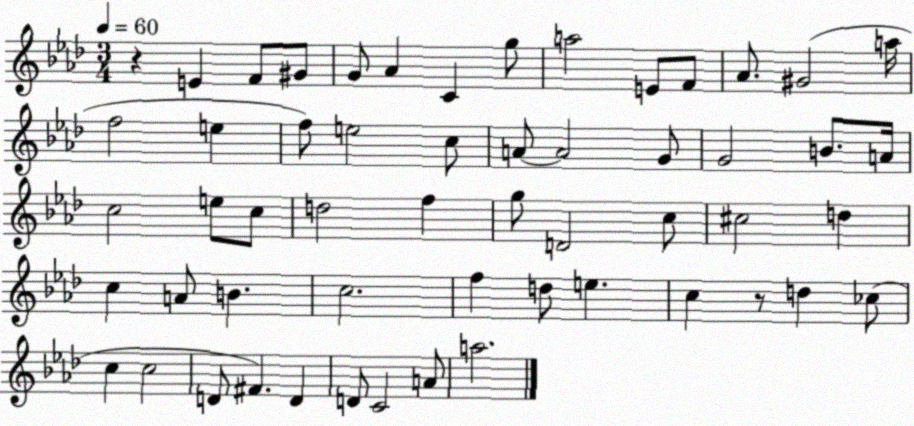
X:1
T:
M:3/4
L:1/8
Q:1/4=60
K:Ab
z2 =E2 F ^G | G A2 C2 g | =a4 =E F | A3/2 (^G4 =a/2 |
f4 =e2 | f) =e4 c | =A- =A4 G | G4 =B3/2 =A/2 |
c4 =e c | =d4 f2 | g =D4 c | ^c4 =d2 |
c2 =A =B3 | c6 | f2 =d =e3 | c2 z =d2 (_c |
c2 c4 | =D ^F3) =D2 | =D C4 =A | =a6 |]